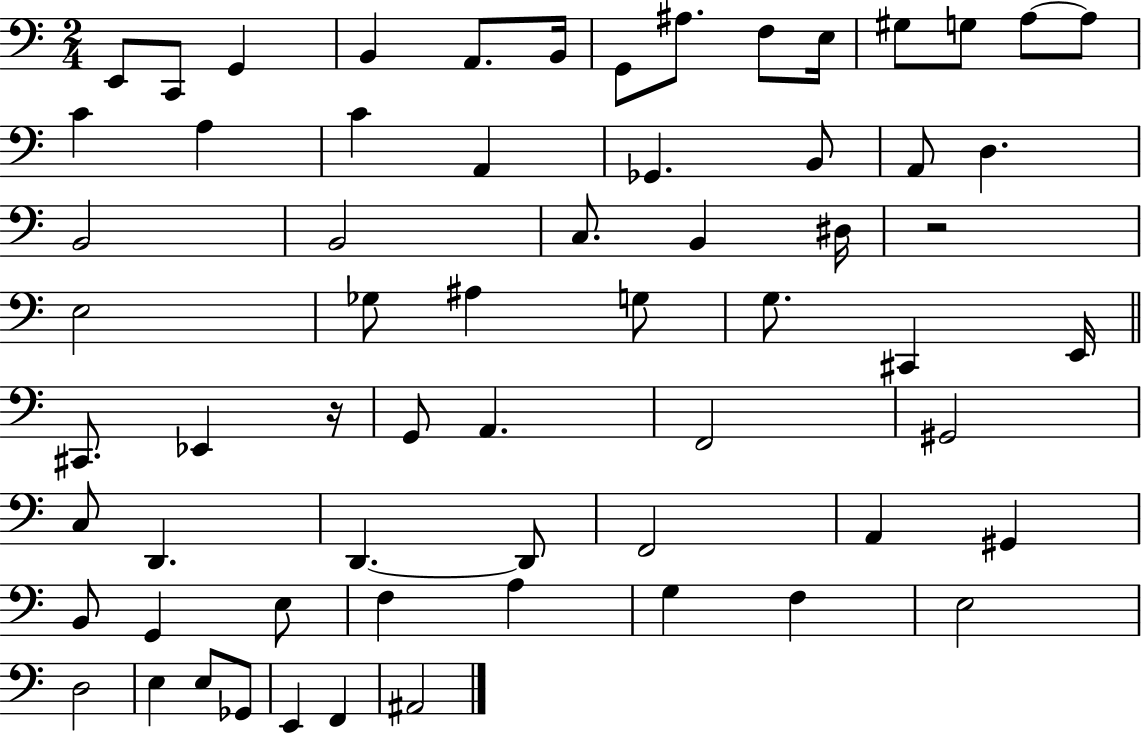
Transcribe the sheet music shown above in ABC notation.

X:1
T:
M:2/4
L:1/8
K:C clef=bass
E,, C,, G,,2 | B,,2 A,,3/2 B,,/2 | G,, ^A,3/2 F, E,/2 | ^G, =G, A,- A, |
C2 A,2 | C2 A,,2 | _G,,3 B,, | A,, D,3 |
B,,4 | B,,4 | C,3/2 B,,2 ^D,/2 | z4 |
E,4 | _G, ^A,2 =G, | G,3/2 ^C,,2 E,,/2 ||
K:C clef=bass
^C,,3/2 _E,,2 z/2 | G,, A,,3 | F,,4 | ^G,,4 |
C, D,,3 | D,,3- D,, | F,,4 | A,,2 ^G,,2 |
B,, G,,2 E, | F,2 A,2 | G,2 F,2 | E,4 |
D,4 | E,2 E, _G,, | E,,2 F,,2 | ^A,,4 |]